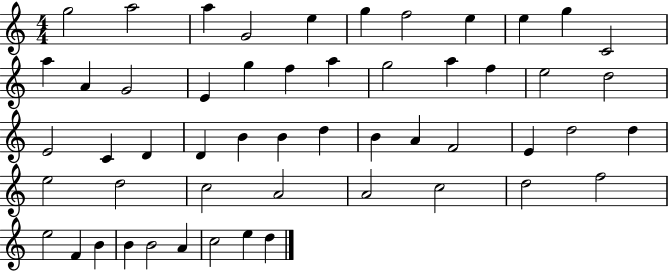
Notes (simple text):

G5/h A5/h A5/q G4/h E5/q G5/q F5/h E5/q E5/q G5/q C4/h A5/q A4/q G4/h E4/q G5/q F5/q A5/q G5/h A5/q F5/q E5/h D5/h E4/h C4/q D4/q D4/q B4/q B4/q D5/q B4/q A4/q F4/h E4/q D5/h D5/q E5/h D5/h C5/h A4/h A4/h C5/h D5/h F5/h E5/h F4/q B4/q B4/q B4/h A4/q C5/h E5/q D5/q